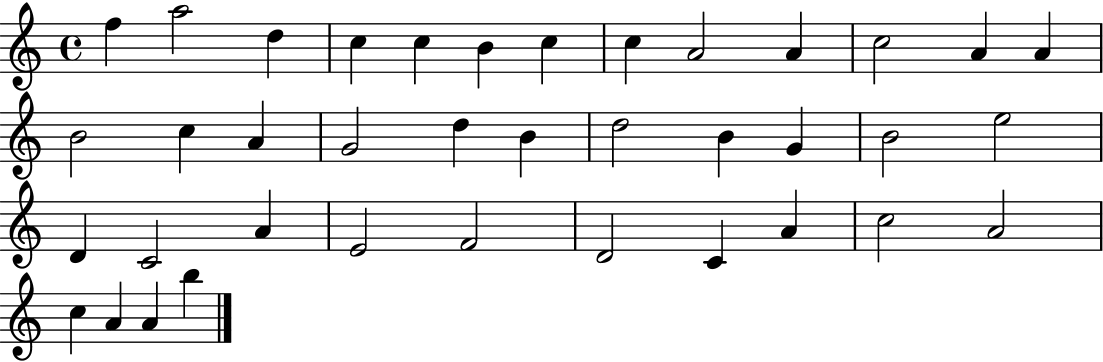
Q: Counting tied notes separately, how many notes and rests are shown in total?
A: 38